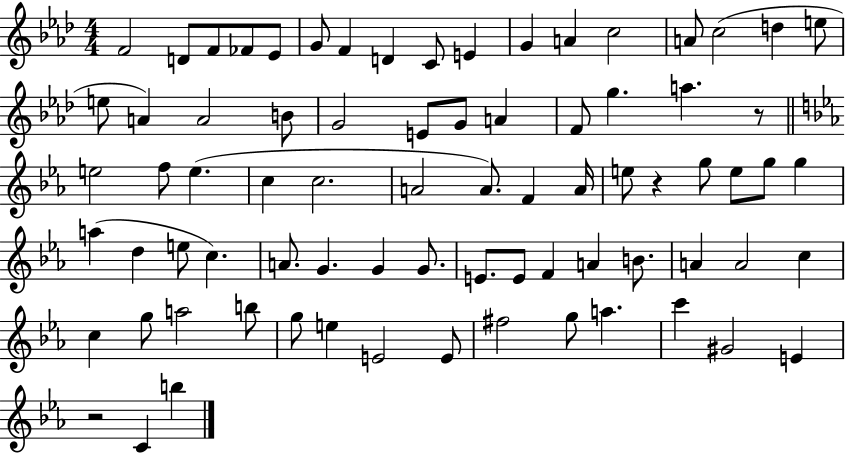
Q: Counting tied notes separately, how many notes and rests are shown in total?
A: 77